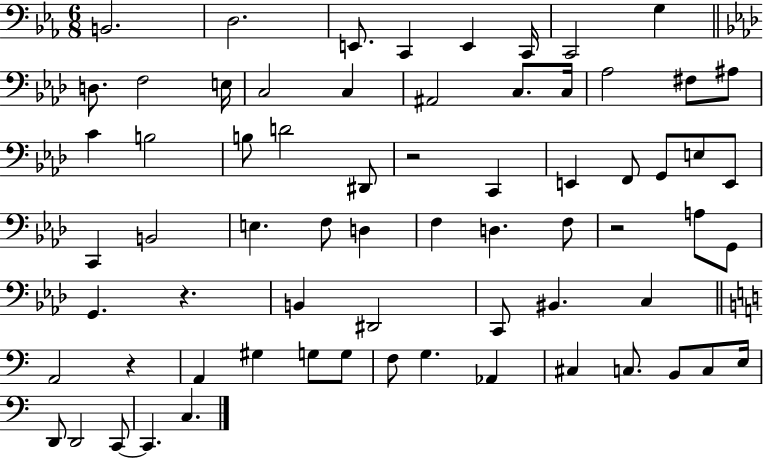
{
  \clef bass
  \numericTimeSignature
  \time 6/8
  \key ees \major
  b,2. | d2. | e,8. c,4 e,4 c,16 | c,2 g4 | \break \bar "||" \break \key aes \major d8. f2 e16 | c2 c4 | ais,2 c8. c16 | aes2 fis8 ais8 | \break c'4 b2 | b8 d'2 dis,8 | r2 c,4 | e,4 f,8 g,8 e8 e,8 | \break c,4 b,2 | e4. f8 d4 | f4 d4. f8 | r2 a8 g,8 | \break g,4. r4. | b,4 dis,2 | c,8 bis,4. c4 | \bar "||" \break \key c \major a,2 r4 | a,4 gis4 g8 g8 | f8 g4. aes,4 | cis4 c8. b,8 c8 e16 | \break d,8 d,2 c,8~ | c,4. c4. | \bar "|."
}